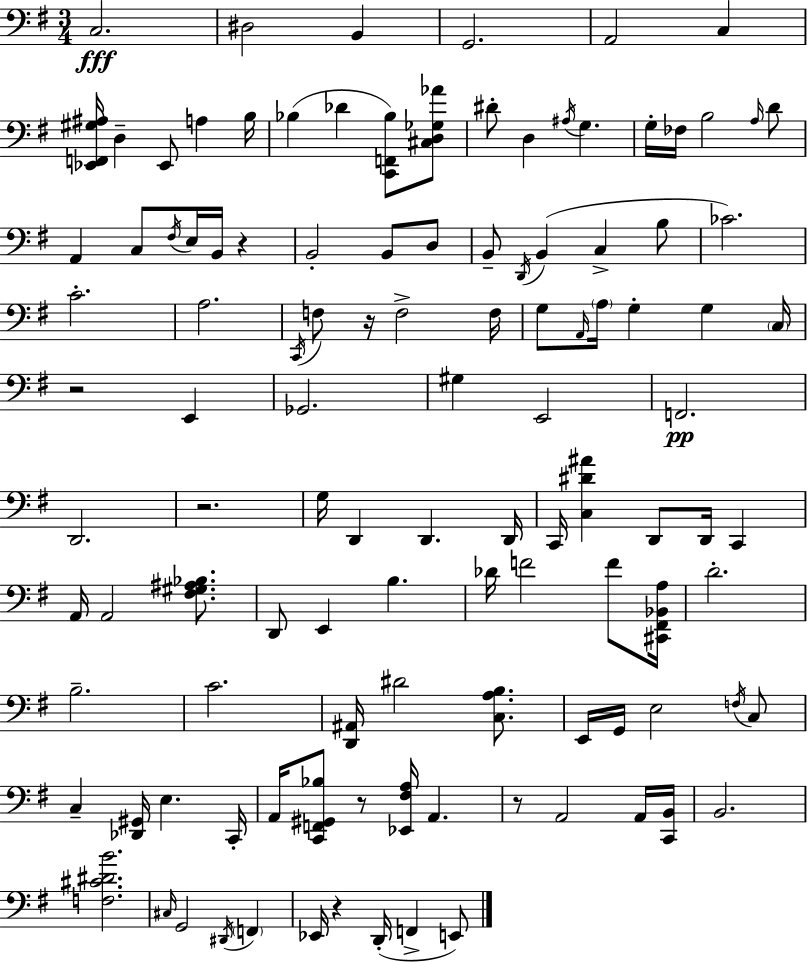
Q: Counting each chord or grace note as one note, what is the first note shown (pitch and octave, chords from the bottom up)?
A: C3